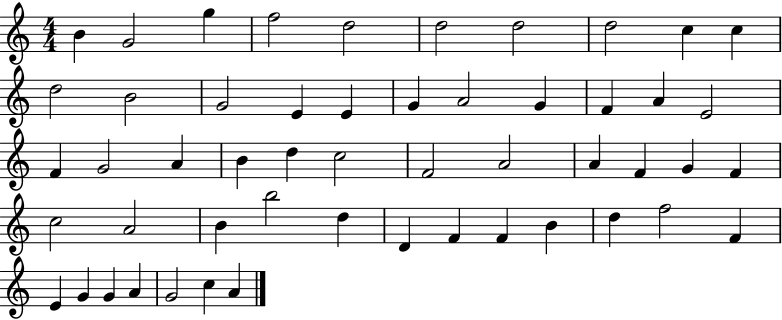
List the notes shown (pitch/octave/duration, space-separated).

B4/q G4/h G5/q F5/h D5/h D5/h D5/h D5/h C5/q C5/q D5/h B4/h G4/h E4/q E4/q G4/q A4/h G4/q F4/q A4/q E4/h F4/q G4/h A4/q B4/q D5/q C5/h F4/h A4/h A4/q F4/q G4/q F4/q C5/h A4/h B4/q B5/h D5/q D4/q F4/q F4/q B4/q D5/q F5/h F4/q E4/q G4/q G4/q A4/q G4/h C5/q A4/q